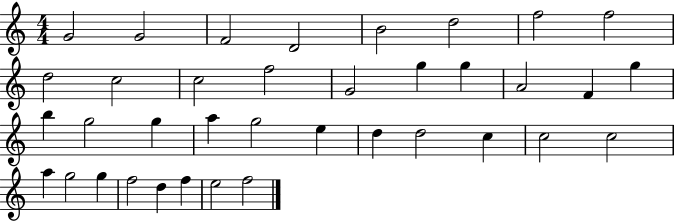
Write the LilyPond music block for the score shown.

{
  \clef treble
  \numericTimeSignature
  \time 4/4
  \key c \major
  g'2 g'2 | f'2 d'2 | b'2 d''2 | f''2 f''2 | \break d''2 c''2 | c''2 f''2 | g'2 g''4 g''4 | a'2 f'4 g''4 | \break b''4 g''2 g''4 | a''4 g''2 e''4 | d''4 d''2 c''4 | c''2 c''2 | \break a''4 g''2 g''4 | f''2 d''4 f''4 | e''2 f''2 | \bar "|."
}